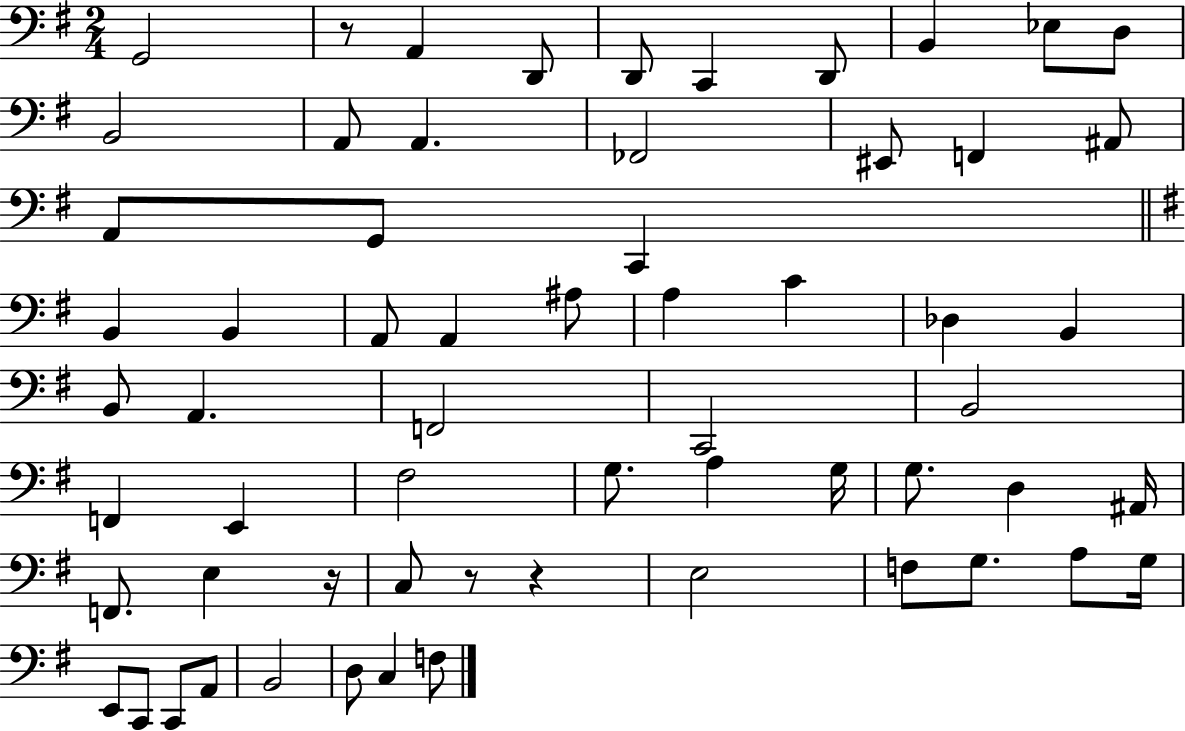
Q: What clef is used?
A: bass